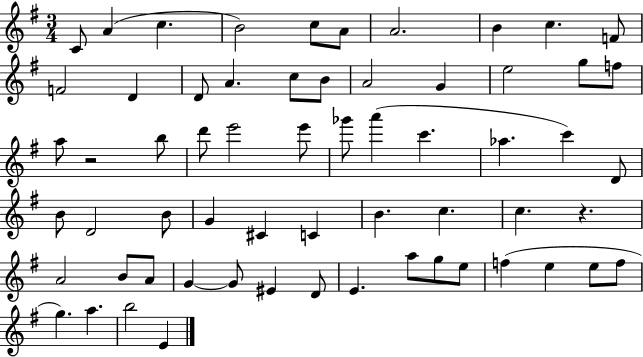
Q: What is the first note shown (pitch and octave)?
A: C4